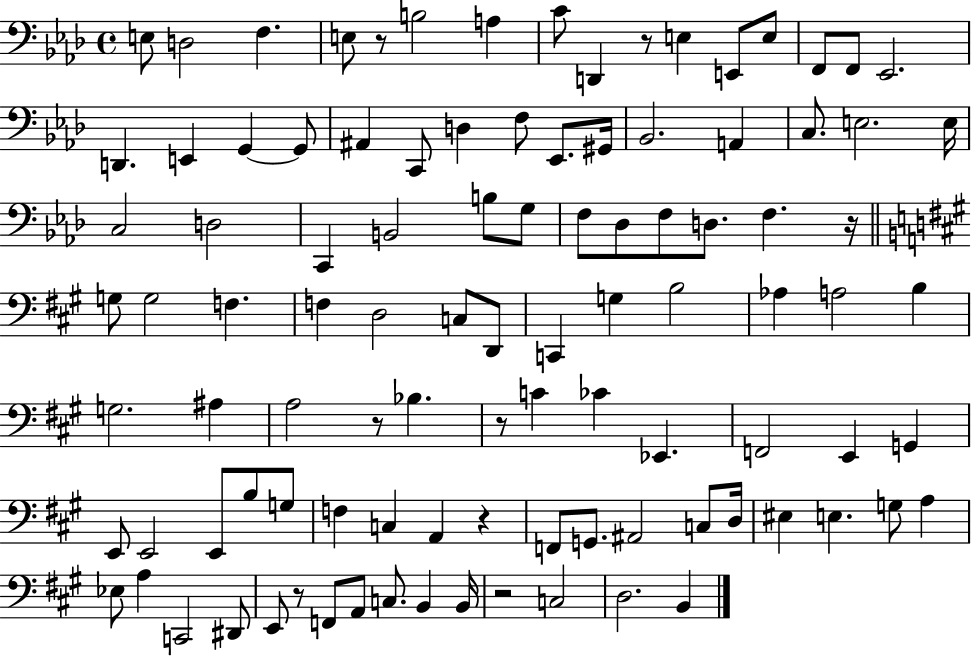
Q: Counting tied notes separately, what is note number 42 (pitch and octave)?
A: G3